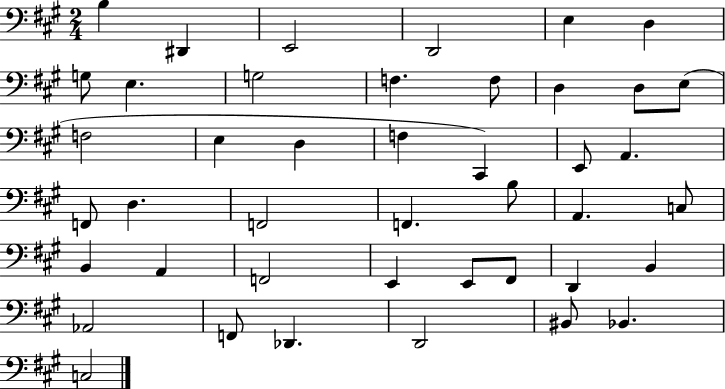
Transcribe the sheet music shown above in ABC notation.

X:1
T:
M:2/4
L:1/8
K:A clef=bass
B,2 ^D,,2 | E,,4 | D,,4 | E,2 D,2 |
=G, E,3 | =G,4 | =F,3 =F, | D,2 D, (E, |
=F,4 | E,2 D,2 | =F,2 C,,2) | E,, A,,3 |
=F,, D,3 | =F,,4 | =F,,3 B, | A,,3 =C, |
B,,2 A,,2 | =F,,4 | E,,2 E,, F,, | D,,2 B,,2 |
_A,,4 | =F,, _D,,3 | D,,4 | ^B,, _B,,3 |
=C,4 |]